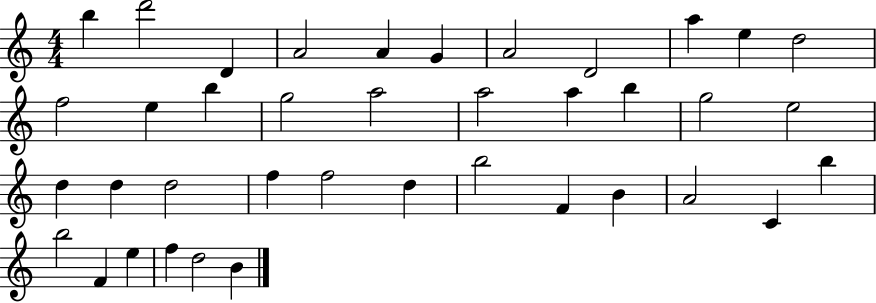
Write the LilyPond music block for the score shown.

{
  \clef treble
  \numericTimeSignature
  \time 4/4
  \key c \major
  b''4 d'''2 d'4 | a'2 a'4 g'4 | a'2 d'2 | a''4 e''4 d''2 | \break f''2 e''4 b''4 | g''2 a''2 | a''2 a''4 b''4 | g''2 e''2 | \break d''4 d''4 d''2 | f''4 f''2 d''4 | b''2 f'4 b'4 | a'2 c'4 b''4 | \break b''2 f'4 e''4 | f''4 d''2 b'4 | \bar "|."
}